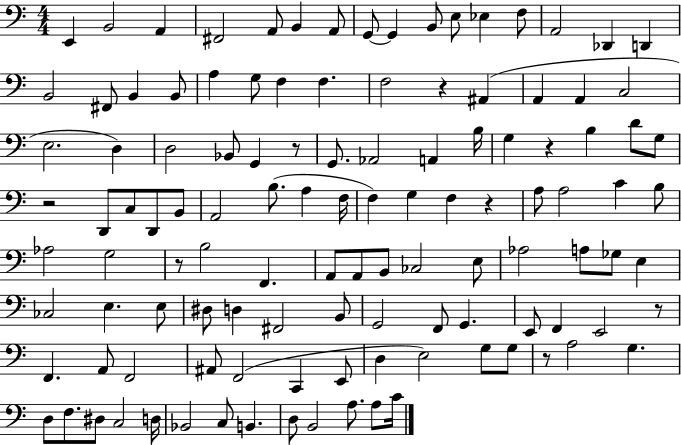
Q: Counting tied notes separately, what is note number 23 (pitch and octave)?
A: F3